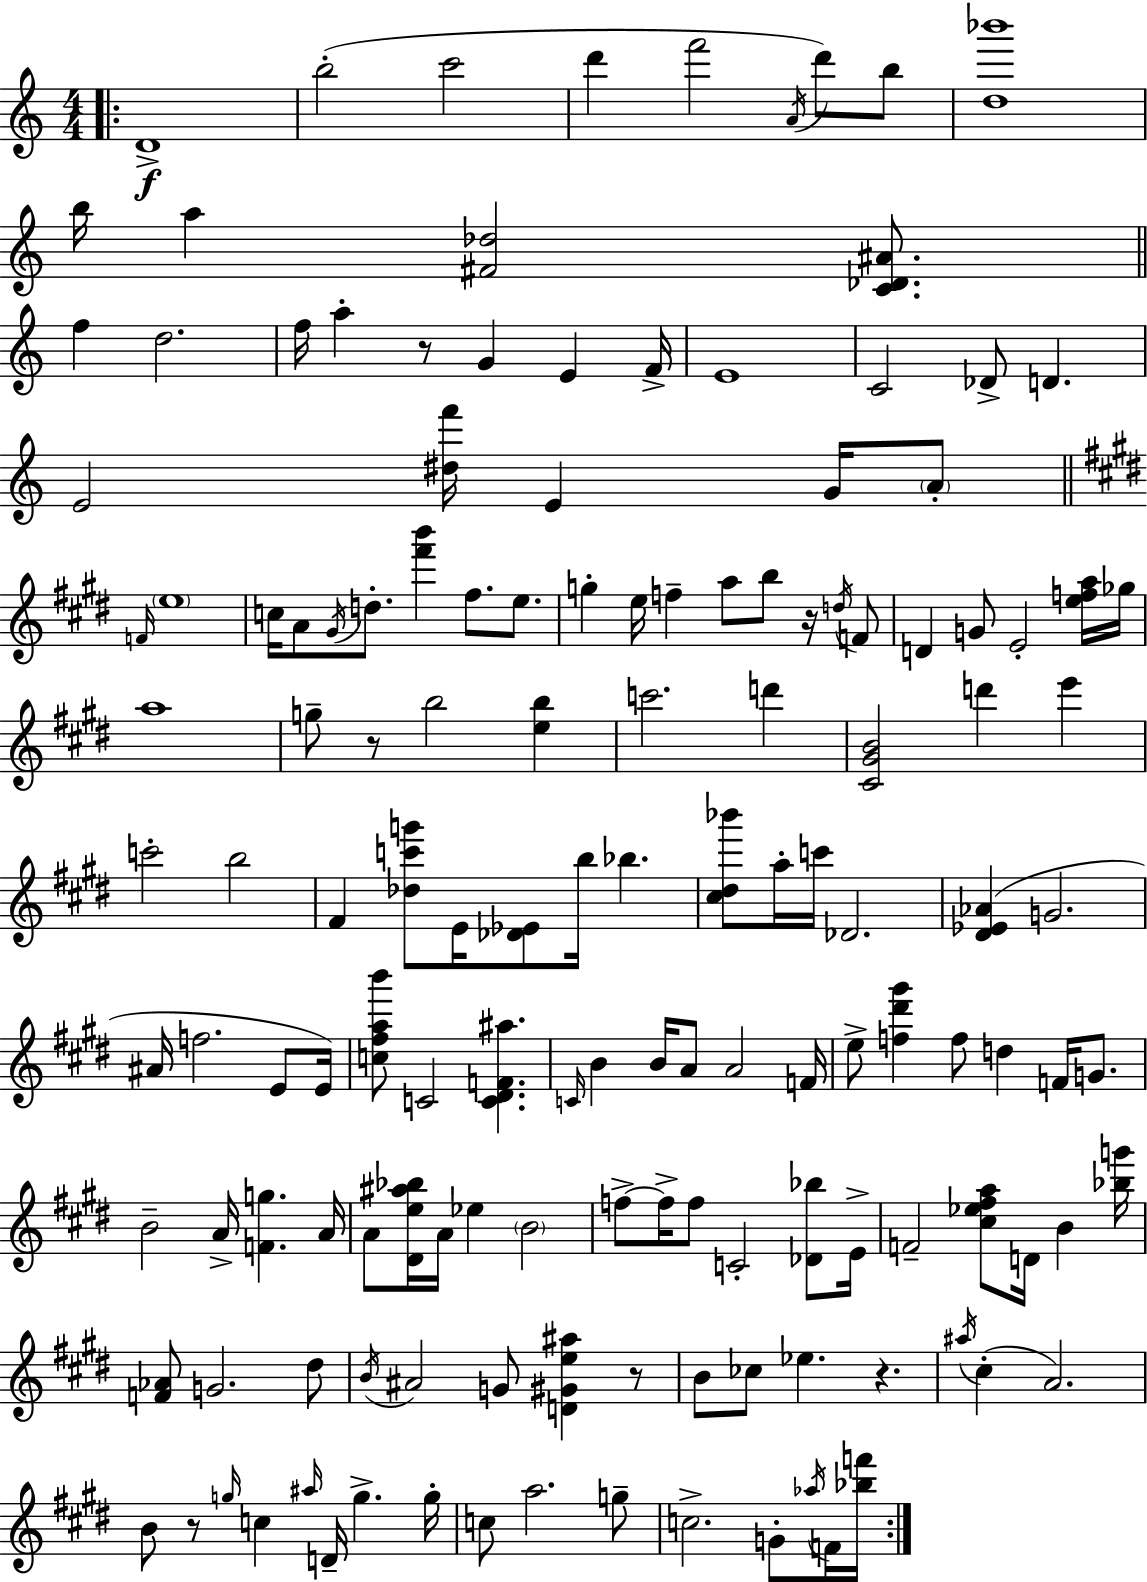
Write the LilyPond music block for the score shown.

{
  \clef treble
  \numericTimeSignature
  \time 4/4
  \key c \major
  \repeat volta 2 { \bar ".|:" d'1->\f | b''2-.( c'''2 | d'''4 f'''2 \acciaccatura { a'16 }) d'''8 b''8 | <d'' bes'''>1 | \break b''16 a''4 <fis' des''>2 <c' des' ais'>8. | \bar "||" \break \key c \major f''4 d''2. | f''16 a''4-. r8 g'4 e'4 f'16-> | e'1 | c'2 des'8-> d'4. | \break e'2 <dis'' f'''>16 e'4 g'16 \parenthesize a'8-. | \bar "||" \break \key e \major \grace { f'16 } \parenthesize e''1 | c''16 a'8 \acciaccatura { gis'16 } d''8.-. <fis''' b'''>4 fis''8. e''8. | g''4-. e''16 f''4-- a''8 b''8 r16 \acciaccatura { d''16 } f'8 | d'4 g'8 e'2-. <e'' f'' a''>16 ges''16 | \break a''1 | g''8-- r8 b''2 <e'' b''>4 | c'''2. d'''4 | <cis' gis' b'>2 d'''4 e'''4 | \break c'''2-. b''2 | fis'4 <des'' c''' g'''>8 e'16 <des' ees'>8 b''16 bes''4. | <cis'' dis'' bes'''>8 a''16-. c'''16 des'2. | <dis' ees' aes'>4( g'2. | \break ais'16 f''2. e'8 e'16) | <c'' fis'' a'' b'''>8 c'2 <c' dis' f' ais''>4. | \grace { c'16 } b'4 b'16 a'8 a'2 f'16 | e''8-> <f'' dis''' gis'''>4 f''8 d''4 f'16 g'8. | \break b'2-- a'16-> <f' g''>4. a'16 | a'8 <dis' e'' ais'' bes''>16 a'16 ees''4 \parenthesize b'2 | f''8->~ f''16-> f''8 c'2-. <des' bes''>8 e'16-> | f'2-- <cis'' ees'' fis'' a''>8 d'16 b'4 <bes'' g'''>16 | \break <f' aes'>8 g'2. dis''8 | \acciaccatura { b'16 } ais'2 g'8 <d' gis' e'' ais''>4 r8 | b'8 ces''8 ees''4. r4. | \acciaccatura { ais''16 }( cis''4-. a'2.) | \break b'8 r8 \grace { g''16 } c''4 \grace { ais''16 } d'16-- g''4.-> g''16-. | c''8 a''2. g''8-- | c''2.-> g'8-. \acciaccatura { aes''16 } f'16 <bes'' f'''>16 | }
}